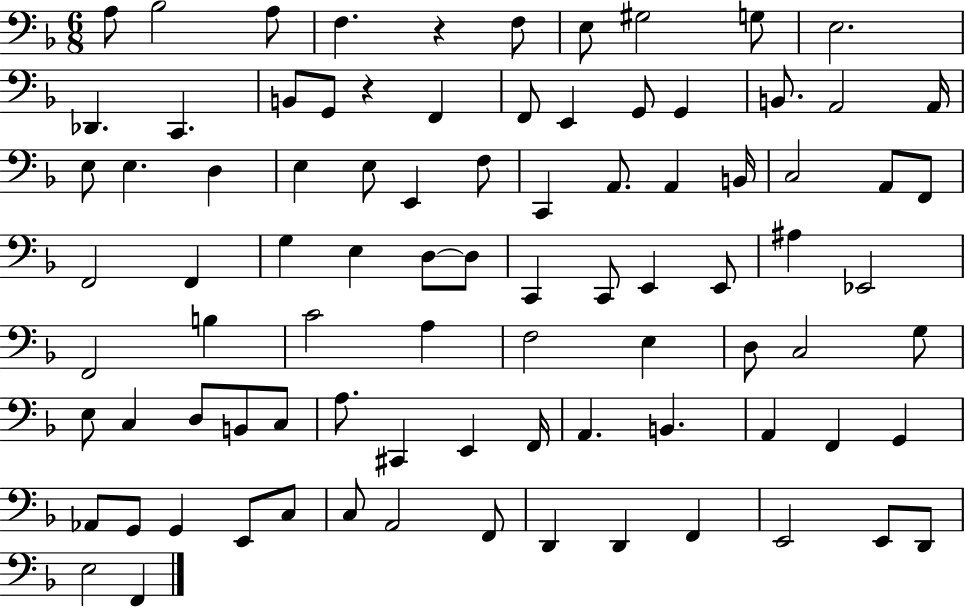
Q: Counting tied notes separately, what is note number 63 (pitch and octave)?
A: C#2